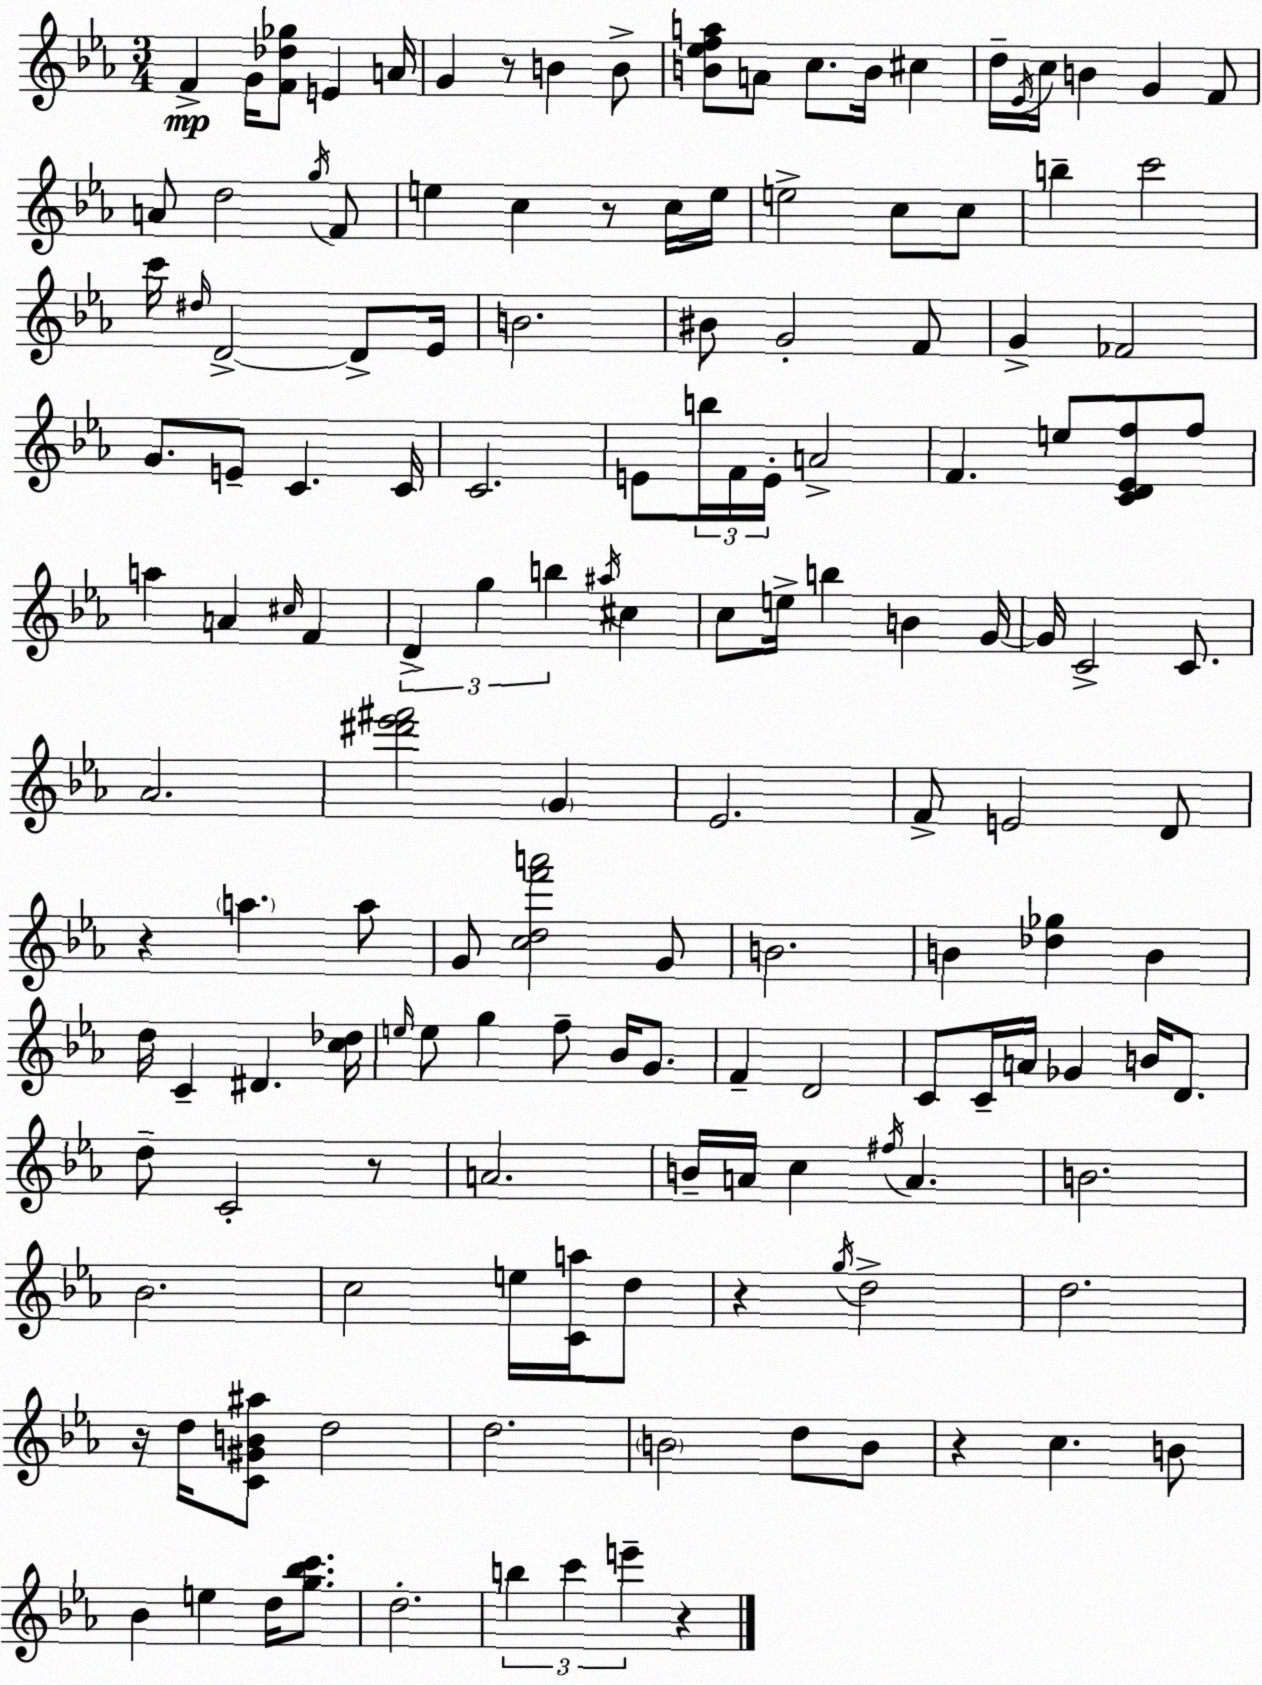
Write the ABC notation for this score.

X:1
T:
M:3/4
L:1/8
K:Cm
!mp!!accent!F2 G/2 [F_d_g] =E2 =A/2 | G2 z =B2 !accent!=B | [=Bef=a] =A c3/2 =B/2 ^c2 | !tenuto!d/2 {/E/2} c/2 =B2 G2 F |
=A d4 {/g/2} F | =e2 c2 z c/2 =e/2 | !accent!=e4 c c | !tenuto!=b2 c'4 |
c'/2 {^d/2} !accent!=D4- !accent!=D E/2 | =B6 | ^B .G4 F | !accent!G2 _F4 |
G3/2 !tenuto!=E C3 C/2 | C6 | =E (3=b/2 F/2 .=E/2 !accent!=A4 | F3 =e [CD_Ef] f |
=a2 =A2 {^c/2} F2 | (3!accent!D2 g2 =b2 {/^a/2} ^c2 | c !accent!=e/2 =b2 =B2 G/2- | G/2 !accent!C4 C3/2 |
A6 | [^d'e'^f']4 G2 | E6 | !accent!F =E4 D |
z2 =a3 =a | G [cdf'=a']4 G | =B6 | =B2 [_d_g]2 =B2 |
d/2 !tenuto!C2 ^D3 [c_d]/2 | {=e/2} =e g2 !tenuto!f B/2 G3/2 | !tenuto!F2 D4 | C !tenuto!C/2 =A/2 _G2 =B/2 D3/2 |
!tenuto!d .C4 z | =A6 | !tenuto!=B/2 =A/2 c2 {/^f/2} =A3 | =B6 |
B6 | c4 =e/2 [C=a]/2 d | z2 {/g/2} !accent!d4 | d6 |
z/2 d/2 [C^G=B^a] d4 | d6 | =B4 d =B | z2 c3 =B |
B2 =e2 d/2 [gbc']3/2 | .d6 | (3=b2 c'2 !tenuto!=e'2 z2 |]